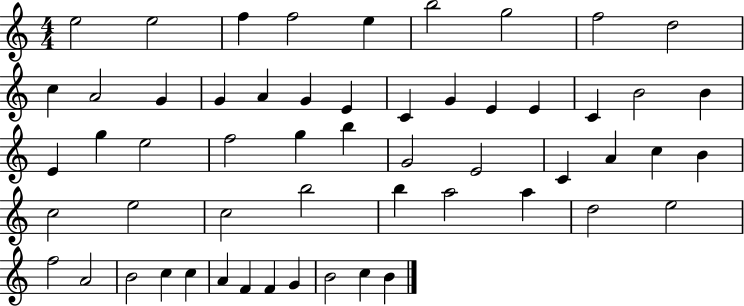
E5/h E5/h F5/q F5/h E5/q B5/h G5/h F5/h D5/h C5/q A4/h G4/q G4/q A4/q G4/q E4/q C4/q G4/q E4/q E4/q C4/q B4/h B4/q E4/q G5/q E5/h F5/h G5/q B5/q G4/h E4/h C4/q A4/q C5/q B4/q C5/h E5/h C5/h B5/h B5/q A5/h A5/q D5/h E5/h F5/h A4/h B4/h C5/q C5/q A4/q F4/q F4/q G4/q B4/h C5/q B4/q